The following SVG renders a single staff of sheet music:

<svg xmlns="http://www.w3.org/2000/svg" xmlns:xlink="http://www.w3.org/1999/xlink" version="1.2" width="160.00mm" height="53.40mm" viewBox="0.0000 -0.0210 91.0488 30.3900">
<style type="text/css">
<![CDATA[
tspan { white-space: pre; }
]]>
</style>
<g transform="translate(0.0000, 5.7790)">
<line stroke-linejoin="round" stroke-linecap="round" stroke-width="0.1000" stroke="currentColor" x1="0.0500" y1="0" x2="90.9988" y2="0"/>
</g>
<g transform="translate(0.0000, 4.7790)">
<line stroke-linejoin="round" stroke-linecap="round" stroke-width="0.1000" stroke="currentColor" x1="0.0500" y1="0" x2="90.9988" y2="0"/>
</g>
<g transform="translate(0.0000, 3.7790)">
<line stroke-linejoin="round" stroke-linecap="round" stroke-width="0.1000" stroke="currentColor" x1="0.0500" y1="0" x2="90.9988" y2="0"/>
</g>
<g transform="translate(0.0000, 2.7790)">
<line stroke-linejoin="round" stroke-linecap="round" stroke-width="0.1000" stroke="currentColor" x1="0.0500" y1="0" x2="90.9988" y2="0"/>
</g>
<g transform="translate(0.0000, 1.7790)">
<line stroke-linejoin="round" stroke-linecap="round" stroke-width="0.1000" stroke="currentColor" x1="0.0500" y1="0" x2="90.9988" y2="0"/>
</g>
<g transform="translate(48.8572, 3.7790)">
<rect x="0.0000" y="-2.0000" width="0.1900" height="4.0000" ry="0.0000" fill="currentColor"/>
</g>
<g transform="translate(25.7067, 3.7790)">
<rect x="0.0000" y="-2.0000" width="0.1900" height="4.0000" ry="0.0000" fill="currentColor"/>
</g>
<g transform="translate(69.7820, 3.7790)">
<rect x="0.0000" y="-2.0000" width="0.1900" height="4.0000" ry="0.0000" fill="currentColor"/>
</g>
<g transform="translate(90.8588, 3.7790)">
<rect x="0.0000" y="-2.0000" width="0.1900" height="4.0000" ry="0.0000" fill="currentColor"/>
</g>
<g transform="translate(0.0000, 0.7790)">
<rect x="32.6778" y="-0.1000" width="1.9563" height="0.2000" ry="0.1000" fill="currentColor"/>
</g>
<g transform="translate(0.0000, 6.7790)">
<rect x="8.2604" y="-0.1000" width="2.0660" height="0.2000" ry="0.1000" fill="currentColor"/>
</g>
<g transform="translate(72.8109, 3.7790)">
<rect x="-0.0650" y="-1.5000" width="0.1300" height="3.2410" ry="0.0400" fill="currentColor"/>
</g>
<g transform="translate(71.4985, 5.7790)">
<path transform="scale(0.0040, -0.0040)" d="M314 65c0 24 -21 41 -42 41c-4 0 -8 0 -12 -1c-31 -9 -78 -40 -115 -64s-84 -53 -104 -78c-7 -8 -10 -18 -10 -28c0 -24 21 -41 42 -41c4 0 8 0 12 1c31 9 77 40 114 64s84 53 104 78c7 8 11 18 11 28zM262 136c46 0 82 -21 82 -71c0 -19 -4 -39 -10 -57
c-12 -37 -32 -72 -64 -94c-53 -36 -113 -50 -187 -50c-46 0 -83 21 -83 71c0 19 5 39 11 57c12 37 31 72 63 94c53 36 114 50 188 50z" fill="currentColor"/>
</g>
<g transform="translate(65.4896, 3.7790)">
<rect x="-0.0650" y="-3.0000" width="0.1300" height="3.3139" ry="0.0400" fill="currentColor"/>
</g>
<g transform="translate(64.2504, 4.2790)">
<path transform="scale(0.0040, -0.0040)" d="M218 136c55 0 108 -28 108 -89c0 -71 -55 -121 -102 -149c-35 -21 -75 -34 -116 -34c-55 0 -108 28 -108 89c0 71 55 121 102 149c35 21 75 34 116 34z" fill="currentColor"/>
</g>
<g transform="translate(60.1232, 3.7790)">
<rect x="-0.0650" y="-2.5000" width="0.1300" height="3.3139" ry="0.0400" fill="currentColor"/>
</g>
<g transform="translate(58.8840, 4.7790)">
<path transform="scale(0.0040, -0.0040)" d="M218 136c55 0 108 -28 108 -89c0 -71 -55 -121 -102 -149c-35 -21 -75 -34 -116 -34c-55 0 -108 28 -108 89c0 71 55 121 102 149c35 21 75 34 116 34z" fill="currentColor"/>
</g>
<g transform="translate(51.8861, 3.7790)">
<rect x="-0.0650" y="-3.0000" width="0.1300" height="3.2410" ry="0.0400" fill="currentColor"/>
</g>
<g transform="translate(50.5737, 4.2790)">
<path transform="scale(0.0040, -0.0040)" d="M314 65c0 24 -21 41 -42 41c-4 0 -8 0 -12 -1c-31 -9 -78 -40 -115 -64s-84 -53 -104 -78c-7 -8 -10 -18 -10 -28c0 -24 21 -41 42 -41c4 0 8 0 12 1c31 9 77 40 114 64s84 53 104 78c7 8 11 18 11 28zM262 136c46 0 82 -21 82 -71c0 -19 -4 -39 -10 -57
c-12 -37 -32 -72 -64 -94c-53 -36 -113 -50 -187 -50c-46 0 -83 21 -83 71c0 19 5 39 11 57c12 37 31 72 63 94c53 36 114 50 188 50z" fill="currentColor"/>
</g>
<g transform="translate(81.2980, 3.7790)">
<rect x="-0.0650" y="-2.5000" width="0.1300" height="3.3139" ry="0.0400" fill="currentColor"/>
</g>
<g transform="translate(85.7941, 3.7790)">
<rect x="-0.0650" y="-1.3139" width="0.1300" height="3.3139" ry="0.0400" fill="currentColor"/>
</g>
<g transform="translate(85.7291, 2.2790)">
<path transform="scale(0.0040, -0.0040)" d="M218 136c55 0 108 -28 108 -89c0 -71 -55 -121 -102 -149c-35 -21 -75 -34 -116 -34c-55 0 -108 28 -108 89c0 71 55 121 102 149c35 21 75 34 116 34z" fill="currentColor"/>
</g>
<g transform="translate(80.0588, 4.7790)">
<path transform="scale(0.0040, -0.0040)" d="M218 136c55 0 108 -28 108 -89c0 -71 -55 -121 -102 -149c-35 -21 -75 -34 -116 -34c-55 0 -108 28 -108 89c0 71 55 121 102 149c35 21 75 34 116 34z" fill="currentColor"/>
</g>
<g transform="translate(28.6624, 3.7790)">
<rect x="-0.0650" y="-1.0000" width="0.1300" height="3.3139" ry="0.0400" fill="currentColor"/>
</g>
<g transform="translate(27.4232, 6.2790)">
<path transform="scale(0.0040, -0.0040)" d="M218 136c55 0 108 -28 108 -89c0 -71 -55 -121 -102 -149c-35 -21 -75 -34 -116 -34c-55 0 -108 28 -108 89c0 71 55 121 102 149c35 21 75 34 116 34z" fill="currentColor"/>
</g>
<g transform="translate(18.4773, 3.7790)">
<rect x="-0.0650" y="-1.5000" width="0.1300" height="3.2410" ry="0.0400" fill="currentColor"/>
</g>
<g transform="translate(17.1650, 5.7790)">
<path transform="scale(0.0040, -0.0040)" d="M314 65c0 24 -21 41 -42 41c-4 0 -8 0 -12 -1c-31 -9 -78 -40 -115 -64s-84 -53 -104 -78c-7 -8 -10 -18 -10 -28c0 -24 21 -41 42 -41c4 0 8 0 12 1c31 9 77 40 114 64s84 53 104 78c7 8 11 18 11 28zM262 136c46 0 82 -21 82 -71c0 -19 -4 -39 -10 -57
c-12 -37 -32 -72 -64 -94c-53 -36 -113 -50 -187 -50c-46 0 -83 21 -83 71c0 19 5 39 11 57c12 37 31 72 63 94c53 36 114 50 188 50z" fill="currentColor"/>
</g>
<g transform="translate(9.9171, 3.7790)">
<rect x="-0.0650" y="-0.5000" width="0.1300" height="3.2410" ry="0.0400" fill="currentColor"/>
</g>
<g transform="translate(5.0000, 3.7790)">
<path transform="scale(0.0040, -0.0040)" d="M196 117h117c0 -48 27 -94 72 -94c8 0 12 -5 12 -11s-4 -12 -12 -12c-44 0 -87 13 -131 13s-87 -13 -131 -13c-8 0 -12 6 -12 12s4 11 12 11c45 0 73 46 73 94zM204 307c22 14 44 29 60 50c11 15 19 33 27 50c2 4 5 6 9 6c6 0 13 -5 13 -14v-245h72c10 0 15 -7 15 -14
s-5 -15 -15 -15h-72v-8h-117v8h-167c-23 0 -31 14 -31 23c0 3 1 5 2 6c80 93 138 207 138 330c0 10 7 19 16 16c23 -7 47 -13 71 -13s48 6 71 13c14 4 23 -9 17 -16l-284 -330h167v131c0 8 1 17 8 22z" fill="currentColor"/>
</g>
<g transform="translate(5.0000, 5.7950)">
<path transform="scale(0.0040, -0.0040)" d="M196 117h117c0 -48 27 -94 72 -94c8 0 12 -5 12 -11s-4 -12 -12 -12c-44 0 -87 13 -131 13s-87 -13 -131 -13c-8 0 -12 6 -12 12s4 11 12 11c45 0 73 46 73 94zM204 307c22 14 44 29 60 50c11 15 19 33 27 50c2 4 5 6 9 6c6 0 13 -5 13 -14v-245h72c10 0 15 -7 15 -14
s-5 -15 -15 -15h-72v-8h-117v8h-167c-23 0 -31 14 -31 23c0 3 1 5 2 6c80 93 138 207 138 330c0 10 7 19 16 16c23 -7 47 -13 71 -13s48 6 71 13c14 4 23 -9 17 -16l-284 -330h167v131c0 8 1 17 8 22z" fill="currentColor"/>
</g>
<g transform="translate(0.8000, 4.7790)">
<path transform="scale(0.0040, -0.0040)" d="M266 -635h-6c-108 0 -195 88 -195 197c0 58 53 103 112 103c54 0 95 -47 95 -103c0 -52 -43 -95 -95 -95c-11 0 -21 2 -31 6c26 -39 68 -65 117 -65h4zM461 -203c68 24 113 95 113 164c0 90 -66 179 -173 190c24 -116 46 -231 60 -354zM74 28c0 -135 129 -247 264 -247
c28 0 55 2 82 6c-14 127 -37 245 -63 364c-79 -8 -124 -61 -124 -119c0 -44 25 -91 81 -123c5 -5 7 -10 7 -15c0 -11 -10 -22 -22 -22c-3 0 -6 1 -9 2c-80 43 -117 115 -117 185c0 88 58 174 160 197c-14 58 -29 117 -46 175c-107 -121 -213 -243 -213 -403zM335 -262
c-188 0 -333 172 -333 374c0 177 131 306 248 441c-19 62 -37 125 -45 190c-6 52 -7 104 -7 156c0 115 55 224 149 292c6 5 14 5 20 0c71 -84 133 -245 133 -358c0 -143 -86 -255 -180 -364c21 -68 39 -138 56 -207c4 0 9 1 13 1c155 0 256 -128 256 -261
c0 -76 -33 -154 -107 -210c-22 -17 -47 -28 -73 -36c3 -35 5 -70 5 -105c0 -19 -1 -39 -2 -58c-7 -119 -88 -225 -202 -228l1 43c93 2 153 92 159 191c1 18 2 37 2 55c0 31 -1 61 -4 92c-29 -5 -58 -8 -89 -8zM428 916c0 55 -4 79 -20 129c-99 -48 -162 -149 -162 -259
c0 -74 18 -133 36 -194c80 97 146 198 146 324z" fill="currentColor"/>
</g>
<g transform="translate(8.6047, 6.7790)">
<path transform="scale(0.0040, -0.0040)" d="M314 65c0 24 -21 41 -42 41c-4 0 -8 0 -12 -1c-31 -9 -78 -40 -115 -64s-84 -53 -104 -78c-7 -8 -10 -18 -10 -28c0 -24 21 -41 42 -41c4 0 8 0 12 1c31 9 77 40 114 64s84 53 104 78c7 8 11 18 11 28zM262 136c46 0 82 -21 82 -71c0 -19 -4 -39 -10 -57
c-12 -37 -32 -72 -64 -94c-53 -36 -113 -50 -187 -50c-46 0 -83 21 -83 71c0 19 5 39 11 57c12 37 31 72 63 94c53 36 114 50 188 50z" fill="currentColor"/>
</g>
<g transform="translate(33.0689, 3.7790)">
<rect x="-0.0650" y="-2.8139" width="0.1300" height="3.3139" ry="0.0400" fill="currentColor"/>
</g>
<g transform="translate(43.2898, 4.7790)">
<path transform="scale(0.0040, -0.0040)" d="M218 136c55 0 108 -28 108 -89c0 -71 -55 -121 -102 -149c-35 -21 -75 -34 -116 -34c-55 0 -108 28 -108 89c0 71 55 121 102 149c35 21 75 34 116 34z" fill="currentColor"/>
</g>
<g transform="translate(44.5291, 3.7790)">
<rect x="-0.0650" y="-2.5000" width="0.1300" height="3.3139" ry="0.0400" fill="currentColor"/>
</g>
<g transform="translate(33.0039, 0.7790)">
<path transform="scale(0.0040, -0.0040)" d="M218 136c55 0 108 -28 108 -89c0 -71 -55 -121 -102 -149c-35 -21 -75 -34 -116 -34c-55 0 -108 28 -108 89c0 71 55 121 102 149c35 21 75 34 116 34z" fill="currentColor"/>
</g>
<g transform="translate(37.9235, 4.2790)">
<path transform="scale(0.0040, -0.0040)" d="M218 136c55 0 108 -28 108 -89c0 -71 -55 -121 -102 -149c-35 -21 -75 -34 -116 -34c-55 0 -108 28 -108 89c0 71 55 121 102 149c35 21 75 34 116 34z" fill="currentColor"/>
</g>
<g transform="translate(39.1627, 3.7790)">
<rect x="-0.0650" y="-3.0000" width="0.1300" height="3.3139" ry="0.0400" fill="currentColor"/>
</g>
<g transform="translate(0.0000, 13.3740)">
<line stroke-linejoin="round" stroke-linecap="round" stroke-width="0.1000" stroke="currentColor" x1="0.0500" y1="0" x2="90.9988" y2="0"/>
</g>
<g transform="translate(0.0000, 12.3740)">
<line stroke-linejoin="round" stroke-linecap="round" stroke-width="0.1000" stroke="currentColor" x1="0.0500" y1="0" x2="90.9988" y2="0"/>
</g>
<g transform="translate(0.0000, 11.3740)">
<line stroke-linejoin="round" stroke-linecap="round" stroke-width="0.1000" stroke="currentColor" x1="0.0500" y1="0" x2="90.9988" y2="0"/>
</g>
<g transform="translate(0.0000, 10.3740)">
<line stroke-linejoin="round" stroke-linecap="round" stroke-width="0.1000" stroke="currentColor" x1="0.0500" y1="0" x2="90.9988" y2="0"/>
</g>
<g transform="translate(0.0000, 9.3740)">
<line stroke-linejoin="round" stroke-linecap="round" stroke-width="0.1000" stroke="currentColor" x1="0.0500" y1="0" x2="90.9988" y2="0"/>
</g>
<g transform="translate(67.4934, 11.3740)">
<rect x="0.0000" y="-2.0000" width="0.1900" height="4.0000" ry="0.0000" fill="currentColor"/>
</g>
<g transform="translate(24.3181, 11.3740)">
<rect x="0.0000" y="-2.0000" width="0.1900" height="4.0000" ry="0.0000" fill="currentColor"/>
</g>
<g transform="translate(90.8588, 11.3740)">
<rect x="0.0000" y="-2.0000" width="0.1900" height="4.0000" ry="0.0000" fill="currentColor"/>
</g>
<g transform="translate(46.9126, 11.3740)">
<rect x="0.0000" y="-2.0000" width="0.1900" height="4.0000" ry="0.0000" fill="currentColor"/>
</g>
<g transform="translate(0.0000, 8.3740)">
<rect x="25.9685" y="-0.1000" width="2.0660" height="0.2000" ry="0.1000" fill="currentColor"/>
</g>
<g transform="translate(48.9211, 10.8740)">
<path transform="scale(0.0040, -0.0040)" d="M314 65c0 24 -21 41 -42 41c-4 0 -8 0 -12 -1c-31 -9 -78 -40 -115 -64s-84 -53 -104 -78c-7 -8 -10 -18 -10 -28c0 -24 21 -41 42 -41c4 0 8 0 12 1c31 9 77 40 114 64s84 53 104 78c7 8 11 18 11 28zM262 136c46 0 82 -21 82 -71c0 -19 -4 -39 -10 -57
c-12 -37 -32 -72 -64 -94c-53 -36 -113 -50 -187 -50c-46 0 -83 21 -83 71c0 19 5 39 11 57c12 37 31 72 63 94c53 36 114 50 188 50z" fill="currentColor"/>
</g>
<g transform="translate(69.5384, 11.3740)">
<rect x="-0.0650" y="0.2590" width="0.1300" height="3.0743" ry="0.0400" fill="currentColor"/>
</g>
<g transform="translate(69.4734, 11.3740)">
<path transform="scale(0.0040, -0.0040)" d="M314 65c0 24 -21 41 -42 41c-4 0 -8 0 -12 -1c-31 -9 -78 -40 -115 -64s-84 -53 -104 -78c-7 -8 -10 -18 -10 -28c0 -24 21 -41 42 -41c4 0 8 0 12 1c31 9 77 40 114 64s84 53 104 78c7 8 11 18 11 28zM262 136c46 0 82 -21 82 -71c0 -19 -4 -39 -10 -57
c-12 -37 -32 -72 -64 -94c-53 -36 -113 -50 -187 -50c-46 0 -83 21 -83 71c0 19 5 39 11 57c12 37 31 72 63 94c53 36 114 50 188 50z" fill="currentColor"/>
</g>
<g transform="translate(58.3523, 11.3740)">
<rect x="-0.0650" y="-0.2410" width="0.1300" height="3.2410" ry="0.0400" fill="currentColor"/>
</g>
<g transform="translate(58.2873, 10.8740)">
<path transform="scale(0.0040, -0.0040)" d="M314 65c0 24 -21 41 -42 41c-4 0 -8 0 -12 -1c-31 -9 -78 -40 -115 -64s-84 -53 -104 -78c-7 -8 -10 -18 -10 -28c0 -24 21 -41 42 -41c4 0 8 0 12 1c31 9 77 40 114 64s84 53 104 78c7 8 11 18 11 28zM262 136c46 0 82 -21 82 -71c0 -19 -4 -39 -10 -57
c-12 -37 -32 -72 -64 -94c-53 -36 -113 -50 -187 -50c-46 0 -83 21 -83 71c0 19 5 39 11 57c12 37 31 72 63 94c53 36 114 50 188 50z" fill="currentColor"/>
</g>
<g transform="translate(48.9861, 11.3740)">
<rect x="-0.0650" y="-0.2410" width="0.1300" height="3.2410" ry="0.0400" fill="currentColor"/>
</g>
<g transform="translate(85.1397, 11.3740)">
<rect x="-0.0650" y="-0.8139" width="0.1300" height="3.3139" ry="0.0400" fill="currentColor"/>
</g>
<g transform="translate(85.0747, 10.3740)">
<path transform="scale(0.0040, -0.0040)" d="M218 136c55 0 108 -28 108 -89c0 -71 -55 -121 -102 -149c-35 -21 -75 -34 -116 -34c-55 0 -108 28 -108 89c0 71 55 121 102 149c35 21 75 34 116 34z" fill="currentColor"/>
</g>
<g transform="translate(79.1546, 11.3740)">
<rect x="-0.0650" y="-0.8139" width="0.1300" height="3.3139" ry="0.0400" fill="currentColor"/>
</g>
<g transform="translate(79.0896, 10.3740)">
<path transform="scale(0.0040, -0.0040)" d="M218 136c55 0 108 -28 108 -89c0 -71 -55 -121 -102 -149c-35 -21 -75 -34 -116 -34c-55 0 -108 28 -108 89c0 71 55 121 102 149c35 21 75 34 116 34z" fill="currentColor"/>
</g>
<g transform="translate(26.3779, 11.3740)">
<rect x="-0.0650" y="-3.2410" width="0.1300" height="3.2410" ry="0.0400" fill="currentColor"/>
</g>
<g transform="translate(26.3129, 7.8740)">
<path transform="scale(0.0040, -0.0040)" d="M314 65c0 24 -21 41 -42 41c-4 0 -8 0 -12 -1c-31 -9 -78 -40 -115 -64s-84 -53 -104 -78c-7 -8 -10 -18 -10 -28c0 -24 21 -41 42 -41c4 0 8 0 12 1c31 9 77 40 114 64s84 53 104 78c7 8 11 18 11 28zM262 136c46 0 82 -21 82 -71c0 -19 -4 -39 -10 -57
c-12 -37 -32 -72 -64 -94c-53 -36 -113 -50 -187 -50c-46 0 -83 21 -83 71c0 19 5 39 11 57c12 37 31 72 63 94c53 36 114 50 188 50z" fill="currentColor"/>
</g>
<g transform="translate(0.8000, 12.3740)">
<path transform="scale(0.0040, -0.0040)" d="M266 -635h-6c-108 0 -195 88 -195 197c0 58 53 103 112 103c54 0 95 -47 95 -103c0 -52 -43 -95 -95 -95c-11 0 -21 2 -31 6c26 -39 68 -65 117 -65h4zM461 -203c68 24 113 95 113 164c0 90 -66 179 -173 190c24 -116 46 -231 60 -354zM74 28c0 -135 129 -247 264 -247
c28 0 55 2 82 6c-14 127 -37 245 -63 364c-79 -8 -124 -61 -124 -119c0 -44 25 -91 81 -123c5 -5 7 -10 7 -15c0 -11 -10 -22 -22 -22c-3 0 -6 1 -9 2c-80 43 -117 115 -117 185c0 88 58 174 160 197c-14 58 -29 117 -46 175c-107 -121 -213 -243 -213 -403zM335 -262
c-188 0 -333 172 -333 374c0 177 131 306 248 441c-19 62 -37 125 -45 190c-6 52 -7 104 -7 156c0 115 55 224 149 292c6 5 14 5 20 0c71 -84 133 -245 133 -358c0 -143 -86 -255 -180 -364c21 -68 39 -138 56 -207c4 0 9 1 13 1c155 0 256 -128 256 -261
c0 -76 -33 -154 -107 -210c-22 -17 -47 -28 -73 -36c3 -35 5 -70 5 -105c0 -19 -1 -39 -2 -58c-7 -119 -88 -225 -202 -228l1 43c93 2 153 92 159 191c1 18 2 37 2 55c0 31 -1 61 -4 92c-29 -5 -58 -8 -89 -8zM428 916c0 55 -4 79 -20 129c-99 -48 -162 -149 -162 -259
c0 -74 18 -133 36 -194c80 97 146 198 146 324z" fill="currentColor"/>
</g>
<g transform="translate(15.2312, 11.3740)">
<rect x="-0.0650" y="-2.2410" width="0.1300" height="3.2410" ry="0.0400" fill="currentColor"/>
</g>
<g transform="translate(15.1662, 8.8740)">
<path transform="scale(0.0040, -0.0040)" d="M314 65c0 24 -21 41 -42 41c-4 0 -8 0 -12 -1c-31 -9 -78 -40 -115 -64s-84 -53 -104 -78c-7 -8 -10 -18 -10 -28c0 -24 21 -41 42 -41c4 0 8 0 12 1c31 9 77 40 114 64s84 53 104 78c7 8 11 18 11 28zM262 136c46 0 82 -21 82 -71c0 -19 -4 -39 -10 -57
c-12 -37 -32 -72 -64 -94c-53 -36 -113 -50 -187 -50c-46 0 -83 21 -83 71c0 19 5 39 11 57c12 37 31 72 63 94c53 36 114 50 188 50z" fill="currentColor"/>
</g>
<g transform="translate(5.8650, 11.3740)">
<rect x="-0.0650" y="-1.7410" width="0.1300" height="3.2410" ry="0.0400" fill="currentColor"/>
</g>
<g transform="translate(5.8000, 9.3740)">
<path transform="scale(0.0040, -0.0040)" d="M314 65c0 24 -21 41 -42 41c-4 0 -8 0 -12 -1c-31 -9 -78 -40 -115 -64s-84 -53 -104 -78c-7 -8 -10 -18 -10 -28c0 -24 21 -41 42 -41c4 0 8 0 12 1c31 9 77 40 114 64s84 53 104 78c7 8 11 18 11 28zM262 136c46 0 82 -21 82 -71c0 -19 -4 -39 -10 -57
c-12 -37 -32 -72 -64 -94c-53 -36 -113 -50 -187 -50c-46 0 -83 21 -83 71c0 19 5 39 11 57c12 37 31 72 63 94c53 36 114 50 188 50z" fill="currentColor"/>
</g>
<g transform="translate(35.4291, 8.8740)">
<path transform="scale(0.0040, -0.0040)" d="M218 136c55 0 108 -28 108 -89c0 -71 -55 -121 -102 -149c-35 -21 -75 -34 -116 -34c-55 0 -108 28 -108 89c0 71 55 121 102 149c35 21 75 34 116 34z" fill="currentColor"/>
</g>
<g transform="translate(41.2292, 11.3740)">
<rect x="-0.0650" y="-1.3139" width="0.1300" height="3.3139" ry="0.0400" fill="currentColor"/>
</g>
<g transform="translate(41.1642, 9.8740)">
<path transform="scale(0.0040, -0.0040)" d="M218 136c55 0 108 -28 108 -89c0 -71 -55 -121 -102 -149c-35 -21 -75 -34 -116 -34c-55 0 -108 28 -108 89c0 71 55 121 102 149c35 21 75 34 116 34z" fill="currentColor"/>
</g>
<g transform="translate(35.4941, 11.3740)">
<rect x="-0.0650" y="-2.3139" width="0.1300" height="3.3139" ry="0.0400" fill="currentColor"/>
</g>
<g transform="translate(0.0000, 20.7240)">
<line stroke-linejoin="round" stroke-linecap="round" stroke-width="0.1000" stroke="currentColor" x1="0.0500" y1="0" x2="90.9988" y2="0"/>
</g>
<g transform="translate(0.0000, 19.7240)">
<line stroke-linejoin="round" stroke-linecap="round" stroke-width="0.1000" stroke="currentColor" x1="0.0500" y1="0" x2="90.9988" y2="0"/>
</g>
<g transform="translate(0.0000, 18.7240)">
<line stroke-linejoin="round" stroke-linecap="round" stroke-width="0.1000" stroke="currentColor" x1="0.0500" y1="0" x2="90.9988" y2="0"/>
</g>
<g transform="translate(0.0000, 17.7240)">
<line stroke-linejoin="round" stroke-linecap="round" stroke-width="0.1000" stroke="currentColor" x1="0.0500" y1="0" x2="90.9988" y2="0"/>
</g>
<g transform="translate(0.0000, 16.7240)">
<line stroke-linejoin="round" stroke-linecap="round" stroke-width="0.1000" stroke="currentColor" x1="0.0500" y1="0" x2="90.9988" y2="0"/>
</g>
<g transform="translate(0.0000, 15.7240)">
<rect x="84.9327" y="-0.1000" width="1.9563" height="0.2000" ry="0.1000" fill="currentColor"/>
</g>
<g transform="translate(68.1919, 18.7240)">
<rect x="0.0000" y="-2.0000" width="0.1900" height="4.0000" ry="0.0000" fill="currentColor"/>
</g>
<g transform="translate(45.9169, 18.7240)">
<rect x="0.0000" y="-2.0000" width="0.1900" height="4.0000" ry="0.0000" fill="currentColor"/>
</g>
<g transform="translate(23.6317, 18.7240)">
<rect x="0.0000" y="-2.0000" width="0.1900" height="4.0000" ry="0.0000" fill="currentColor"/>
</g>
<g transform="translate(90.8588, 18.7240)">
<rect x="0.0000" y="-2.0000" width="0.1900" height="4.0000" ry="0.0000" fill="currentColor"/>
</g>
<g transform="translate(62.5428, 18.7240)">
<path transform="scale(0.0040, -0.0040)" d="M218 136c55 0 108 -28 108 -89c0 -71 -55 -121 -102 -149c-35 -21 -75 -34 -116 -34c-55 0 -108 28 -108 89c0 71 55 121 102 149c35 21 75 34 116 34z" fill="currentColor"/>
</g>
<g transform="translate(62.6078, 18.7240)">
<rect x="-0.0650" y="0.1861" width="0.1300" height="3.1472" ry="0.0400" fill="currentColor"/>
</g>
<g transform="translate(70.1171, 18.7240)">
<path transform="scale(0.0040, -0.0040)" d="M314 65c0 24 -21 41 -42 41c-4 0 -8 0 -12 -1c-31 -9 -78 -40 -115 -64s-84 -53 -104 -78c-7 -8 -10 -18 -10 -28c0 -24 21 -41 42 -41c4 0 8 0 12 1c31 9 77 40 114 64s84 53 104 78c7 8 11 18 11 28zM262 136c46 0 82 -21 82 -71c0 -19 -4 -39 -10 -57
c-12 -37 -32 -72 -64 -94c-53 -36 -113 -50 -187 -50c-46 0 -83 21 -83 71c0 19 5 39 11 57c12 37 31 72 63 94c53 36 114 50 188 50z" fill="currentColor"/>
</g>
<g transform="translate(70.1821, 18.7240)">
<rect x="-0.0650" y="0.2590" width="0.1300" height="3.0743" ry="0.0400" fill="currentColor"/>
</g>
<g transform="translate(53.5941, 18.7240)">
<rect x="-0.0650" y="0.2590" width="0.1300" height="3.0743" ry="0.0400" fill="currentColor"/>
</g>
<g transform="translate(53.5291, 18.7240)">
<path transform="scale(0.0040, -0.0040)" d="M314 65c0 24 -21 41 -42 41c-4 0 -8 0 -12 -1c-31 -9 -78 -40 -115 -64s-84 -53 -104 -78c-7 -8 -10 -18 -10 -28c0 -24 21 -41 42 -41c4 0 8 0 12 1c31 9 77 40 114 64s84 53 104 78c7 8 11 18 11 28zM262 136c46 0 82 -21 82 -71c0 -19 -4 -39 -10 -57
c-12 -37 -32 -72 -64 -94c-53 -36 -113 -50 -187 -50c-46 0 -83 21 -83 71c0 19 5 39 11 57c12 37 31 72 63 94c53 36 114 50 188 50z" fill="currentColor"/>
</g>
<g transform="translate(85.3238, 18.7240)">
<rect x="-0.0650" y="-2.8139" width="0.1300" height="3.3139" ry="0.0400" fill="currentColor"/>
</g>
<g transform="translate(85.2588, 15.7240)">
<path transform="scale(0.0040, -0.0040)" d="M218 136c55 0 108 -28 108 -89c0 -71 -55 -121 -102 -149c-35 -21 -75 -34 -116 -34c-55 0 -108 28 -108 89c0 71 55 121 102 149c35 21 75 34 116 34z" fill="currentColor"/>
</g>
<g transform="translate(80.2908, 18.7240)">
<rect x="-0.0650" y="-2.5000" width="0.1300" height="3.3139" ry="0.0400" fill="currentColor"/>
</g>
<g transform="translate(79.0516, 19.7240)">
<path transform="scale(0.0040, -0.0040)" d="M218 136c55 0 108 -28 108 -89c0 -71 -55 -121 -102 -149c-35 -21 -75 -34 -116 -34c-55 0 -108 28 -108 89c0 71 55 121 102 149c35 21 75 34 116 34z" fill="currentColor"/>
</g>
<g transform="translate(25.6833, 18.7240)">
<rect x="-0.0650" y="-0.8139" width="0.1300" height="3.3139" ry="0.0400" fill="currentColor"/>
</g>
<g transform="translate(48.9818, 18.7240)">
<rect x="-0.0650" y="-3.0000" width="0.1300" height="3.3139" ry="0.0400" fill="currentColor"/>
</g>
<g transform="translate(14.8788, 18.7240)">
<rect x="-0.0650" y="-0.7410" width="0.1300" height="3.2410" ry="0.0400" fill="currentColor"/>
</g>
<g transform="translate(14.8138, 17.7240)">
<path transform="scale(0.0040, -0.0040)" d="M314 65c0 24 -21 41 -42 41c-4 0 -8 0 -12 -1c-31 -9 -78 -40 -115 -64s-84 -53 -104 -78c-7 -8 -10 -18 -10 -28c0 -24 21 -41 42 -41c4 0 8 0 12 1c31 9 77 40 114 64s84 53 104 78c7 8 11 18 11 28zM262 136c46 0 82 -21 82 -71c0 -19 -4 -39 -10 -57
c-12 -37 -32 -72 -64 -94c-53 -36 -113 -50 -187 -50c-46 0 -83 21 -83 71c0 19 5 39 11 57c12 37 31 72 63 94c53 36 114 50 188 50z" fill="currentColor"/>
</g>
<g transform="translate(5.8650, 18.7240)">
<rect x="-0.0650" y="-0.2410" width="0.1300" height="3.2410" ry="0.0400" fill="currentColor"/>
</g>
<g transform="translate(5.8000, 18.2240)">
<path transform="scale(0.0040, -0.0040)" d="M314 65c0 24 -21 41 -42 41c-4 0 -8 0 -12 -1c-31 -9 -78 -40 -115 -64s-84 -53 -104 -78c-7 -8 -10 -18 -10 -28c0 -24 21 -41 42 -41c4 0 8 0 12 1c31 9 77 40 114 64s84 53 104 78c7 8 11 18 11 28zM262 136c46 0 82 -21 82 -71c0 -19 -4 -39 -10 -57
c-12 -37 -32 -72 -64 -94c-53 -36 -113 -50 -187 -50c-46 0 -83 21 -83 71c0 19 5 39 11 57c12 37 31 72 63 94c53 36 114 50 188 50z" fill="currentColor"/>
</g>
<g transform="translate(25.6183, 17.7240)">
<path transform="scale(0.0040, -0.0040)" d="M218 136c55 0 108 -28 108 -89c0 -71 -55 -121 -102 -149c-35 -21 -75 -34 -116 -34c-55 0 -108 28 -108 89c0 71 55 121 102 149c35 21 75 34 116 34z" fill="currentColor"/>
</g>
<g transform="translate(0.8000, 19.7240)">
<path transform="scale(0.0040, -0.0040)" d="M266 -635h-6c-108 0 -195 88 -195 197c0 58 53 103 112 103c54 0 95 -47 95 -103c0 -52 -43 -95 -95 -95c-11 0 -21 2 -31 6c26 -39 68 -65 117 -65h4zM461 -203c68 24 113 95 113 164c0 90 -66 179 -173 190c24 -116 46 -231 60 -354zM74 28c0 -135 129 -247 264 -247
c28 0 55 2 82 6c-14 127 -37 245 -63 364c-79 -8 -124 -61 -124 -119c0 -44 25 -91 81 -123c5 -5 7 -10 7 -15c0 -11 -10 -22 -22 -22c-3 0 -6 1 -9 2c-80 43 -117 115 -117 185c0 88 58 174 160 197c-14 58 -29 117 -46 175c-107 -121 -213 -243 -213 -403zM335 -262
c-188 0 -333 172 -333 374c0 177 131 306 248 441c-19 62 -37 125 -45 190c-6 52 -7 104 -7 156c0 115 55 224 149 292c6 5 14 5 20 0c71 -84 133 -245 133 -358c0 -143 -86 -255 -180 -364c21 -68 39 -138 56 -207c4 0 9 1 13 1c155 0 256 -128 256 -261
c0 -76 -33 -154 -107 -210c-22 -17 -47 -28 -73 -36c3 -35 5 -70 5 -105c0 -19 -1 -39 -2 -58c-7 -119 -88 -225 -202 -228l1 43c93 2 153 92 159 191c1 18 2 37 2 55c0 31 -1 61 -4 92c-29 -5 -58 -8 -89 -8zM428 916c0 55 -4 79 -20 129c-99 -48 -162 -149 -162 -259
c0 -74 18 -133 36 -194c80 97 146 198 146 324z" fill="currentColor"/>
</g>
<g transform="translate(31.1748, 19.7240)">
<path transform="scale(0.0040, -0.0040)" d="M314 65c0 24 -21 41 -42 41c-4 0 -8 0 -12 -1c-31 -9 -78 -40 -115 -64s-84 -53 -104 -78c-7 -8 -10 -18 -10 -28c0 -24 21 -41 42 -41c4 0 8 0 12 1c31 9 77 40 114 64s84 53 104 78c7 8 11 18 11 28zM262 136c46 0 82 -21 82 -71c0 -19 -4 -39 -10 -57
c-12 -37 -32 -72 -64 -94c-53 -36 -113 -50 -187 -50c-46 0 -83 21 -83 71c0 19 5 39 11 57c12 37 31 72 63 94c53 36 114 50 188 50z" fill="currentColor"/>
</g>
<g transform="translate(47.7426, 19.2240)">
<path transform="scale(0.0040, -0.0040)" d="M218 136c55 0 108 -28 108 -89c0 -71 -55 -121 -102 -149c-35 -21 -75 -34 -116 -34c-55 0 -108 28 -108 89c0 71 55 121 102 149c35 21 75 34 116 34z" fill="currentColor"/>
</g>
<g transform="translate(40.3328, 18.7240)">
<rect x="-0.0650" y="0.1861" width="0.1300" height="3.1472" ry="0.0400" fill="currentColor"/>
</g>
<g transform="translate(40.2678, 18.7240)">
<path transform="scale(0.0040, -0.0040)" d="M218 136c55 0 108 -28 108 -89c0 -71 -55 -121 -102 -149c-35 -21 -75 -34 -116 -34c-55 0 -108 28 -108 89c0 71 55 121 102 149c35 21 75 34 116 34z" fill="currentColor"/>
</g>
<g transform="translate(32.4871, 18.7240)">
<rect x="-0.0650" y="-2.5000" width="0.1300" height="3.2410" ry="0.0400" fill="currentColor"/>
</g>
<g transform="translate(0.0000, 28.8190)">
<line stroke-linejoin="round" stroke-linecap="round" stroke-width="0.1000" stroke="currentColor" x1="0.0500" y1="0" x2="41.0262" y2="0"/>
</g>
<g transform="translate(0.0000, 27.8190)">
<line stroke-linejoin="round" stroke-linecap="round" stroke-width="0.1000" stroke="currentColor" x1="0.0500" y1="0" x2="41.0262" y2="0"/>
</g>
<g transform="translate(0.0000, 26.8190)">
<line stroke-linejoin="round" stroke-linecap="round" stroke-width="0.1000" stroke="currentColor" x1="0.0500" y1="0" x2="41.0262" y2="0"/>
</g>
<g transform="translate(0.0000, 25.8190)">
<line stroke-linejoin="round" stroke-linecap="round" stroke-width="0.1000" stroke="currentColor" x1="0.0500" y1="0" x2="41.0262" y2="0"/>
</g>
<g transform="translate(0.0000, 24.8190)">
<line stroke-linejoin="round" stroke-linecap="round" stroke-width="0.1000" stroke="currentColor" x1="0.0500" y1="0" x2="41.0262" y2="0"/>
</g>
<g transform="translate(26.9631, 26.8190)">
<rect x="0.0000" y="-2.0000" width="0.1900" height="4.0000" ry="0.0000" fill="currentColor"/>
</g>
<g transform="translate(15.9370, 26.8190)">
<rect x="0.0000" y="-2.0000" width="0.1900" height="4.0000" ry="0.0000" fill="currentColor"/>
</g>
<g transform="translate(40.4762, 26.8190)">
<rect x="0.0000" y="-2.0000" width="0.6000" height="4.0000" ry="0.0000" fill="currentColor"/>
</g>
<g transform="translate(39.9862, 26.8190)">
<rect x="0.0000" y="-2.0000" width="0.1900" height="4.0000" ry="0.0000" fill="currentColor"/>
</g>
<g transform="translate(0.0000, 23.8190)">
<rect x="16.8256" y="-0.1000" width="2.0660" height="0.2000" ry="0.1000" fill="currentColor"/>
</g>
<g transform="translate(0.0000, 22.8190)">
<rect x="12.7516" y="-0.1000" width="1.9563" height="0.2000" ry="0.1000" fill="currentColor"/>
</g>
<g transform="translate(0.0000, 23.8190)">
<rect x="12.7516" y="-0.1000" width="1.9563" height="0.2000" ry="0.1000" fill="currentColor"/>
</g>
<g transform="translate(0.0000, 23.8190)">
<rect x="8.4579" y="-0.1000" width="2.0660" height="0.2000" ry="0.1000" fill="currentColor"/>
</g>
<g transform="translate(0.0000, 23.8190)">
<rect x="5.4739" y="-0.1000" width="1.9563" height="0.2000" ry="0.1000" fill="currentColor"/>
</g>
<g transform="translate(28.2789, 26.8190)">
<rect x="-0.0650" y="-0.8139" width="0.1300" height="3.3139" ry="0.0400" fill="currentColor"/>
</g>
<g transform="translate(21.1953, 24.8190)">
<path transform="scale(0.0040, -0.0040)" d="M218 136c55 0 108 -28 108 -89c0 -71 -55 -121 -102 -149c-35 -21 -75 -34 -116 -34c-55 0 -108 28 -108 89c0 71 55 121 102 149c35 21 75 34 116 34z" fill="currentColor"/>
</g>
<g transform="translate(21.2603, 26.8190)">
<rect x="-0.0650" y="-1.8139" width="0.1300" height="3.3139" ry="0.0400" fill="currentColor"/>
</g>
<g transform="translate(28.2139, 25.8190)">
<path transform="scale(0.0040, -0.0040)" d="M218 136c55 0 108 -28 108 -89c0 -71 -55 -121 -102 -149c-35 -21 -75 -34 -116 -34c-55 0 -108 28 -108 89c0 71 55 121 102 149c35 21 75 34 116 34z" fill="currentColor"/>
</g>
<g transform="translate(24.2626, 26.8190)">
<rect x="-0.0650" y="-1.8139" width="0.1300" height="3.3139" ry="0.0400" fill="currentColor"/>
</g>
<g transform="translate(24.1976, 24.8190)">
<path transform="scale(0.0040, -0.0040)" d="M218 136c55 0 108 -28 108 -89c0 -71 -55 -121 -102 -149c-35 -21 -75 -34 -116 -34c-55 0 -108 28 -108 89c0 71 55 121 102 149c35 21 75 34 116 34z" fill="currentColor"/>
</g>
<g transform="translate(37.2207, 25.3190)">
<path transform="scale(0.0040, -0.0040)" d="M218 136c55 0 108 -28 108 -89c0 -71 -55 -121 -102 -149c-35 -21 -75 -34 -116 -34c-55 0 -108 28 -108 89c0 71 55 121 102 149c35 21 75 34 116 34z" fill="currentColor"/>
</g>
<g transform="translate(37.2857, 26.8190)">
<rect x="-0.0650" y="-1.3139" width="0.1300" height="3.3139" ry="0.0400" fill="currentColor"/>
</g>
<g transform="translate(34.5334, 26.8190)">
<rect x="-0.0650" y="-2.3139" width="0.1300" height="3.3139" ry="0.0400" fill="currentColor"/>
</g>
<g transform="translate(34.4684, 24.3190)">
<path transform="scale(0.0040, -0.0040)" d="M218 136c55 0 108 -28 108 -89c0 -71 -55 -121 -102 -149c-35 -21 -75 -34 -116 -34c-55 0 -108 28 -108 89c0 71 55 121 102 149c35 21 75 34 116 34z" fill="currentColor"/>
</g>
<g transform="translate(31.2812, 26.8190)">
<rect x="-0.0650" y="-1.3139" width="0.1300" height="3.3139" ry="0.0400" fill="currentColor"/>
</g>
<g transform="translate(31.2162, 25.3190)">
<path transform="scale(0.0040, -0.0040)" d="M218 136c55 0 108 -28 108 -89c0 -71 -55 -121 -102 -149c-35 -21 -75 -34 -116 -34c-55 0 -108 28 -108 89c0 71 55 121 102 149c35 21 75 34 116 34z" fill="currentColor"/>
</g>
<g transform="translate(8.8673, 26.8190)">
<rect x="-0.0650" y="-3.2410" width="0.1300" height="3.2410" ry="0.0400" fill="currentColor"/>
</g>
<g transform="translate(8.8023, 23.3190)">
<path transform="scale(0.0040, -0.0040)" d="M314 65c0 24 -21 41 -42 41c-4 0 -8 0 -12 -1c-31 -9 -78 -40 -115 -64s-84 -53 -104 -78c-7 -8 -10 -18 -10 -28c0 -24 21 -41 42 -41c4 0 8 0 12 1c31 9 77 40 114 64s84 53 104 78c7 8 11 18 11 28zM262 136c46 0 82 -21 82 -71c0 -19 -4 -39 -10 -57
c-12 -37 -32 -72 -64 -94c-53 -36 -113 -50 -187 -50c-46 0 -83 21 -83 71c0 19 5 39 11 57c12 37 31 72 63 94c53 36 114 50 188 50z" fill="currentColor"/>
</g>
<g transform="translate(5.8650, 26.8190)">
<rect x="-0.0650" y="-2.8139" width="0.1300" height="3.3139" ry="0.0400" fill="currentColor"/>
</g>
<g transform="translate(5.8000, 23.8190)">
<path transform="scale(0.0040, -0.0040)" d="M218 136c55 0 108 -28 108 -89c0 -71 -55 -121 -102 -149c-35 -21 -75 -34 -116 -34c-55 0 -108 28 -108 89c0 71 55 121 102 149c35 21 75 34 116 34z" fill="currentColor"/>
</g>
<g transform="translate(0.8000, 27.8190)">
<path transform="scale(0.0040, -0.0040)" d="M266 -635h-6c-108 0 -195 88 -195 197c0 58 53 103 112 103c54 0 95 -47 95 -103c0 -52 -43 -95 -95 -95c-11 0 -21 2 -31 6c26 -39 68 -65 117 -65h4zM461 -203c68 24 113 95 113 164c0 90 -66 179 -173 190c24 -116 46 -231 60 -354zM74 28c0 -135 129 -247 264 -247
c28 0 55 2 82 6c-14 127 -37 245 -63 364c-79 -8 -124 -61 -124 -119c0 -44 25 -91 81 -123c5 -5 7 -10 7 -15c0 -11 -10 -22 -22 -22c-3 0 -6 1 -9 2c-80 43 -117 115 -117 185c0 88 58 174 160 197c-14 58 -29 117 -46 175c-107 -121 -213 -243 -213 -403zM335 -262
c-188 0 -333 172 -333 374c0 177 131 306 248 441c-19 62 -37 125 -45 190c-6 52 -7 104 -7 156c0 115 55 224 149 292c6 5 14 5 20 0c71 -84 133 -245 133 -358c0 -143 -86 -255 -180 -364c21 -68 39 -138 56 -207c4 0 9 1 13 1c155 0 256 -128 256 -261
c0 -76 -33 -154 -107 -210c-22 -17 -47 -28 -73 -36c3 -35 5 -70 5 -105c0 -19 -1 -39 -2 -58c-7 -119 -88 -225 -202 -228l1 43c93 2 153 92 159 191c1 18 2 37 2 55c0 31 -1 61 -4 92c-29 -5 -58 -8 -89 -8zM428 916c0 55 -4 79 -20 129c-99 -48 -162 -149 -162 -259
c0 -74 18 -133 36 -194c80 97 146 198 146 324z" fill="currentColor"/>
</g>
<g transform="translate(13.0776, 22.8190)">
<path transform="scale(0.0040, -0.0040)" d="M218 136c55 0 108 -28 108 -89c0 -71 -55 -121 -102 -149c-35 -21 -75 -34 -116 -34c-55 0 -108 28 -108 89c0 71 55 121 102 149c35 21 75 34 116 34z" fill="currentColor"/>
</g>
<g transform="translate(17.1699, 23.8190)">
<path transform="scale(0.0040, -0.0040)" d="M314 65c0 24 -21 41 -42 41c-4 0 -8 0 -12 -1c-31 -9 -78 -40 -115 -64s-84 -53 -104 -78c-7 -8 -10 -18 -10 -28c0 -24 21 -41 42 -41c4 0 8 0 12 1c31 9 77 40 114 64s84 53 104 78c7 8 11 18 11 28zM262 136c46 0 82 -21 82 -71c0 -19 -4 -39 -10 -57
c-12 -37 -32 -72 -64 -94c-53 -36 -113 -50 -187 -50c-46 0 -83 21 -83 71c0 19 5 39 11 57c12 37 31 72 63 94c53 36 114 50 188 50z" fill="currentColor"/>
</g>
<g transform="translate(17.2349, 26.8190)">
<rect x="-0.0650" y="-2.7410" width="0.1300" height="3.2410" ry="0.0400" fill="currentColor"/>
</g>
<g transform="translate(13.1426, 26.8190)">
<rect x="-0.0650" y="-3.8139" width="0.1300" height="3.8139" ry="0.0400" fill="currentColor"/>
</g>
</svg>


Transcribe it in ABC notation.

X:1
T:
M:4/4
L:1/8
K:C
C4 E4 | D2 a2 A2 G2 | A4 G2 A2 | E4 G2 e2 |
f4 g4 | b4 g2 e2 | c4 c4 | B4 d2 d2 |
c4 d4 | d2 G4 B2 | A2 B4 B2 | B4 G2 a2 |
a2 b4 c'2 | a4 f2 f2 | d2 e2 g2 e2 |]